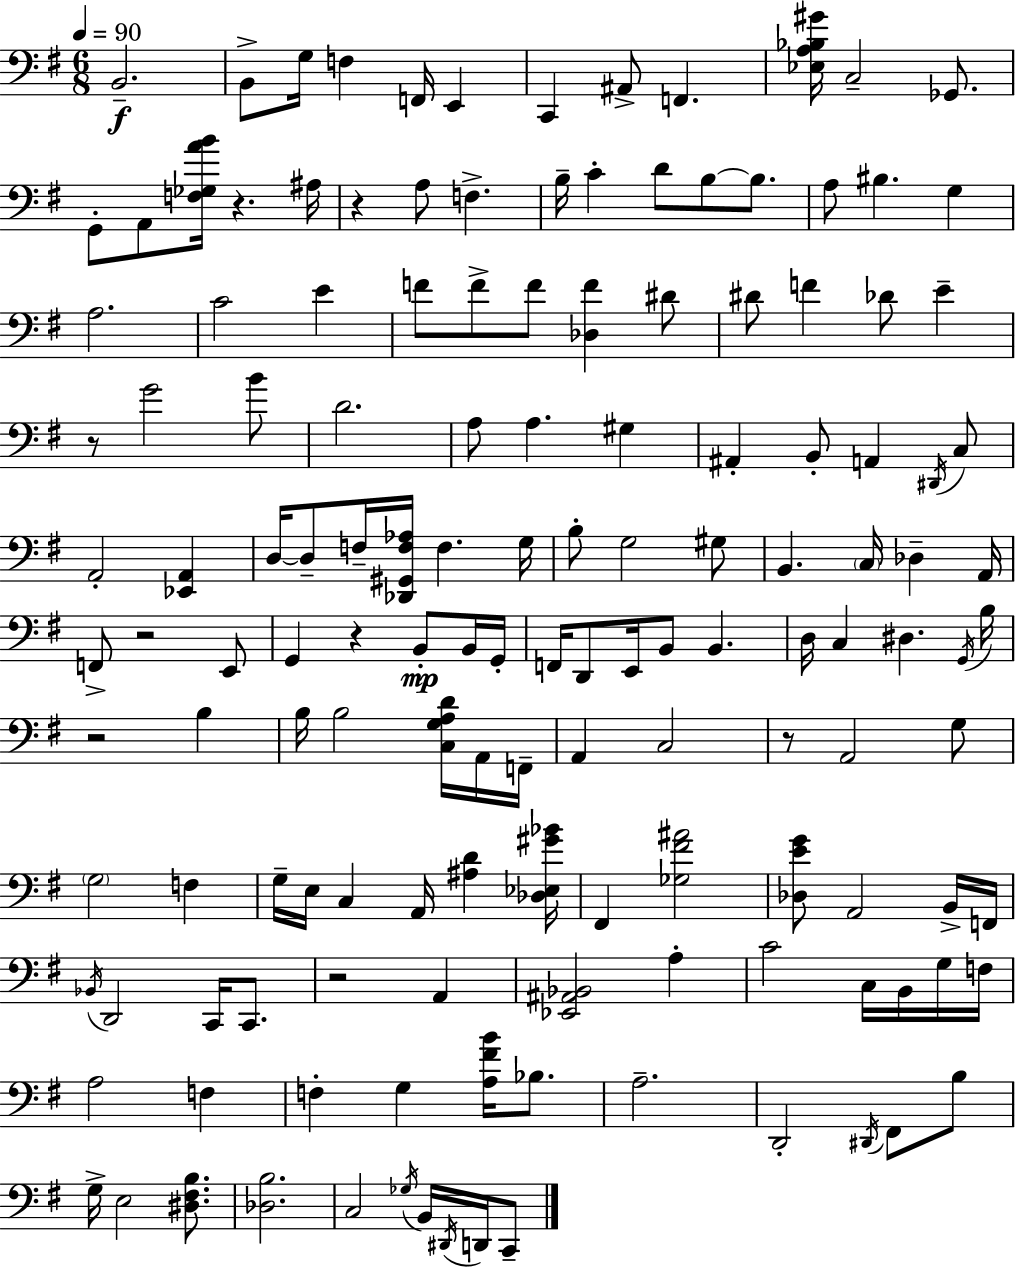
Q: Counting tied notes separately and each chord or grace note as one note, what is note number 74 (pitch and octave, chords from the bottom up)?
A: B2